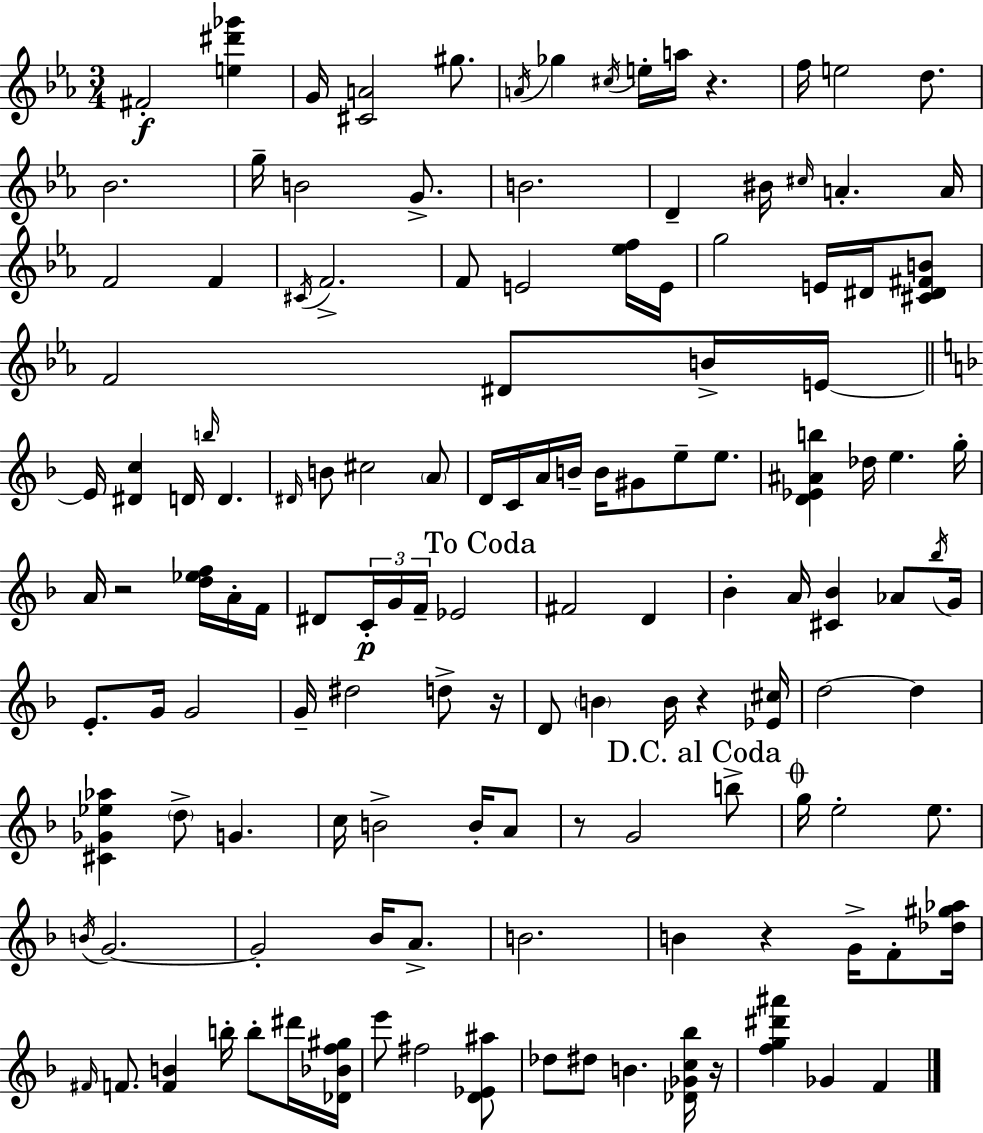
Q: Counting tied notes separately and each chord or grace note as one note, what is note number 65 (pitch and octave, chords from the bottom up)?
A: D#4